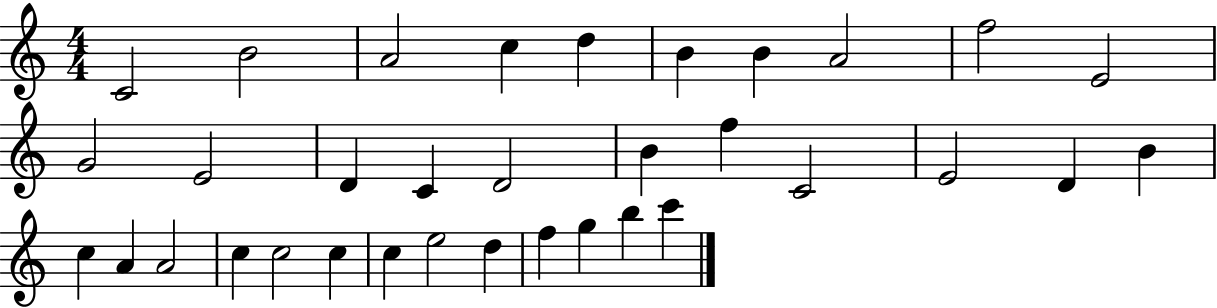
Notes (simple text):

C4/h B4/h A4/h C5/q D5/q B4/q B4/q A4/h F5/h E4/h G4/h E4/h D4/q C4/q D4/h B4/q F5/q C4/h E4/h D4/q B4/q C5/q A4/q A4/h C5/q C5/h C5/q C5/q E5/h D5/q F5/q G5/q B5/q C6/q